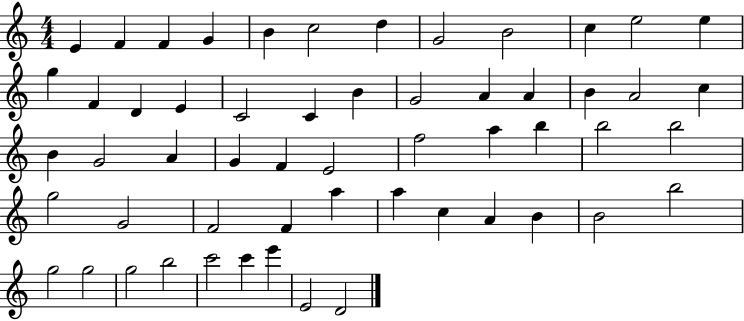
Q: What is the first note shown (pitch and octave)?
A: E4